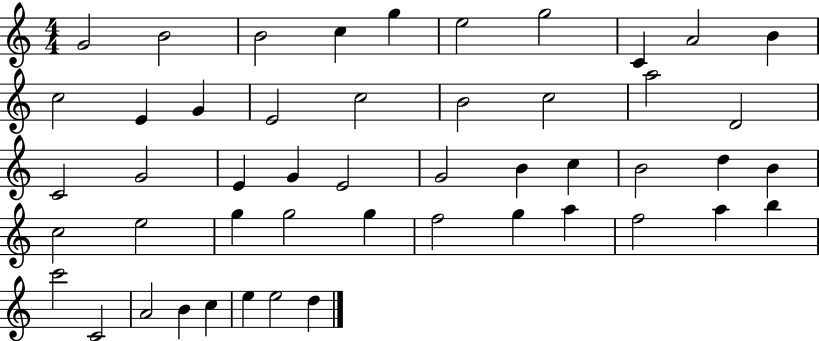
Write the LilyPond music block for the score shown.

{
  \clef treble
  \numericTimeSignature
  \time 4/4
  \key c \major
  g'2 b'2 | b'2 c''4 g''4 | e''2 g''2 | c'4 a'2 b'4 | \break c''2 e'4 g'4 | e'2 c''2 | b'2 c''2 | a''2 d'2 | \break c'2 g'2 | e'4 g'4 e'2 | g'2 b'4 c''4 | b'2 d''4 b'4 | \break c''2 e''2 | g''4 g''2 g''4 | f''2 g''4 a''4 | f''2 a''4 b''4 | \break c'''2 c'2 | a'2 b'4 c''4 | e''4 e''2 d''4 | \bar "|."
}